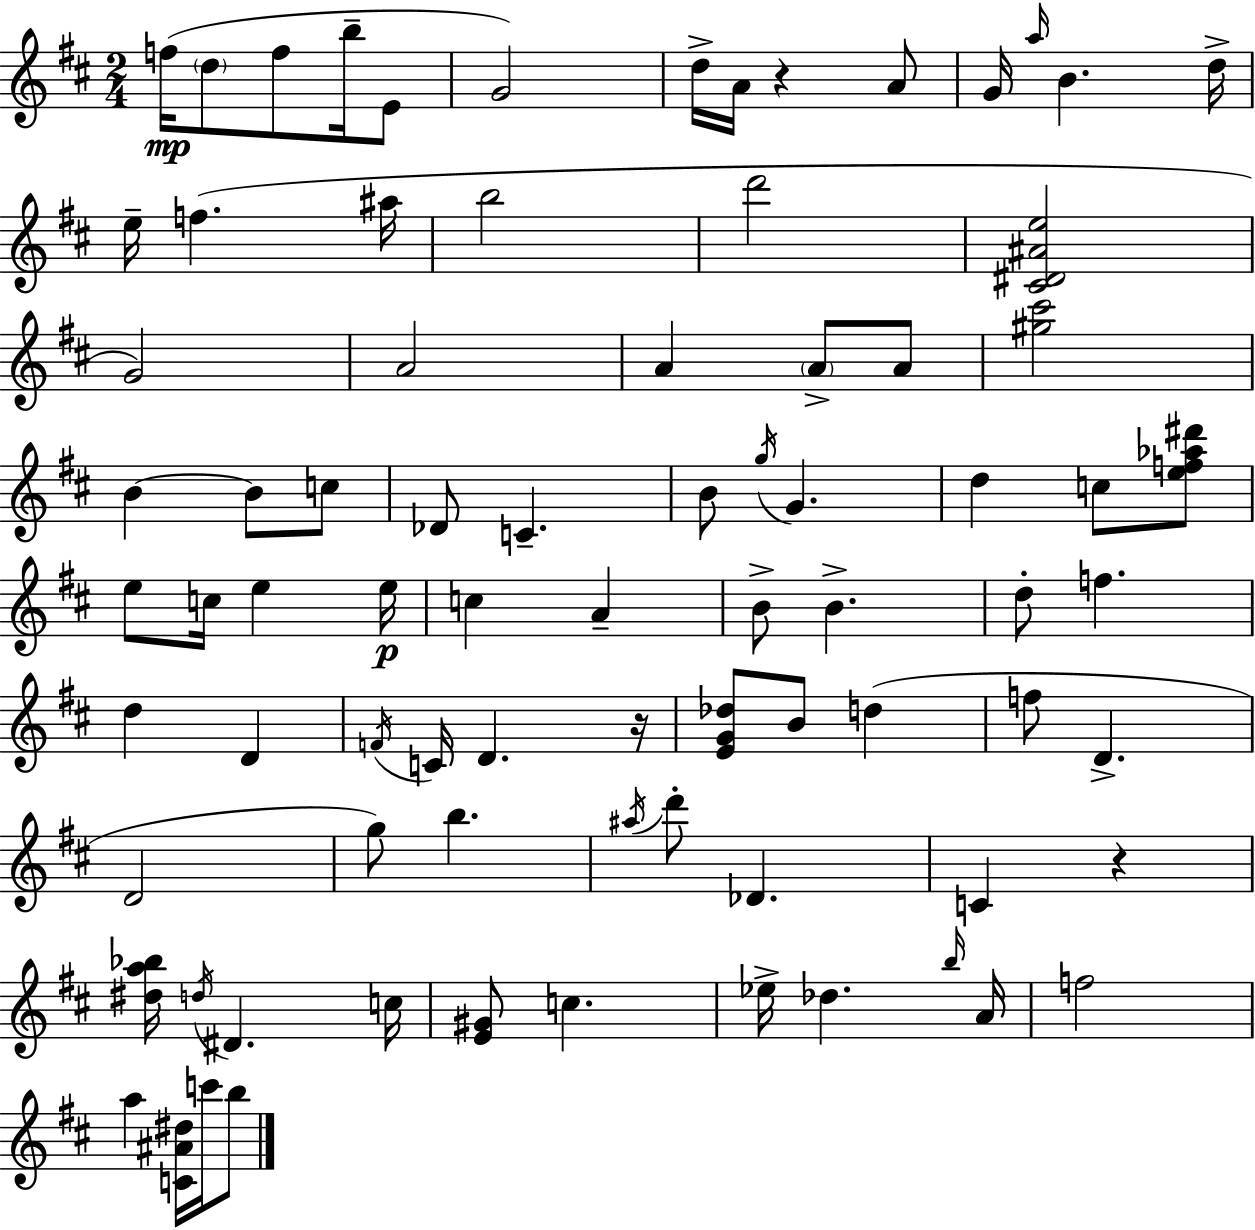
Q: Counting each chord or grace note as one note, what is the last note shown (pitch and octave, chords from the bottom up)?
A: B5